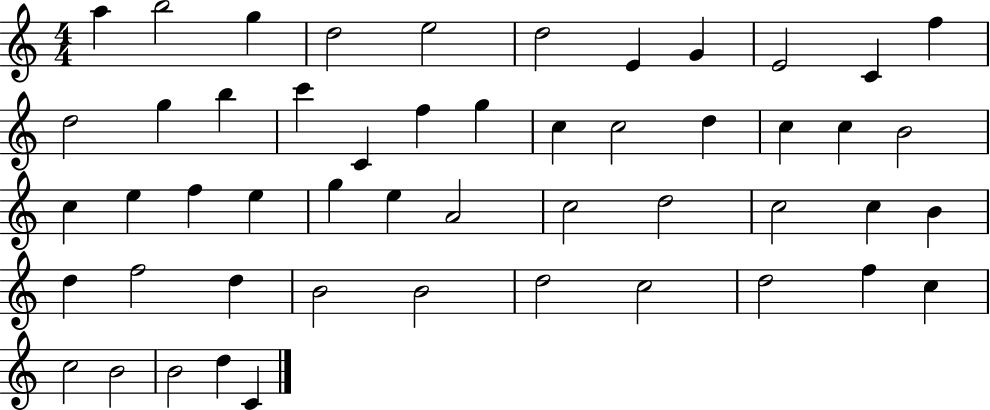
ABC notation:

X:1
T:
M:4/4
L:1/8
K:C
a2 b4 g2 | d4 e4 | d4 E2 G2 | E4 C2 f2 |
d4 g2 b2 | c'2 C2 f2 g2 | c2 c4 d2 | c2 c2 B4 |
c2 e2 f2 e2 | g2 e2 A4 | c4 d4 | c4 c2 B2 |
d2 f4 d2 | B4 B4 | d4 c4 | d4 f2 c2 |
c4 B4 | B4 d2 C2 |]